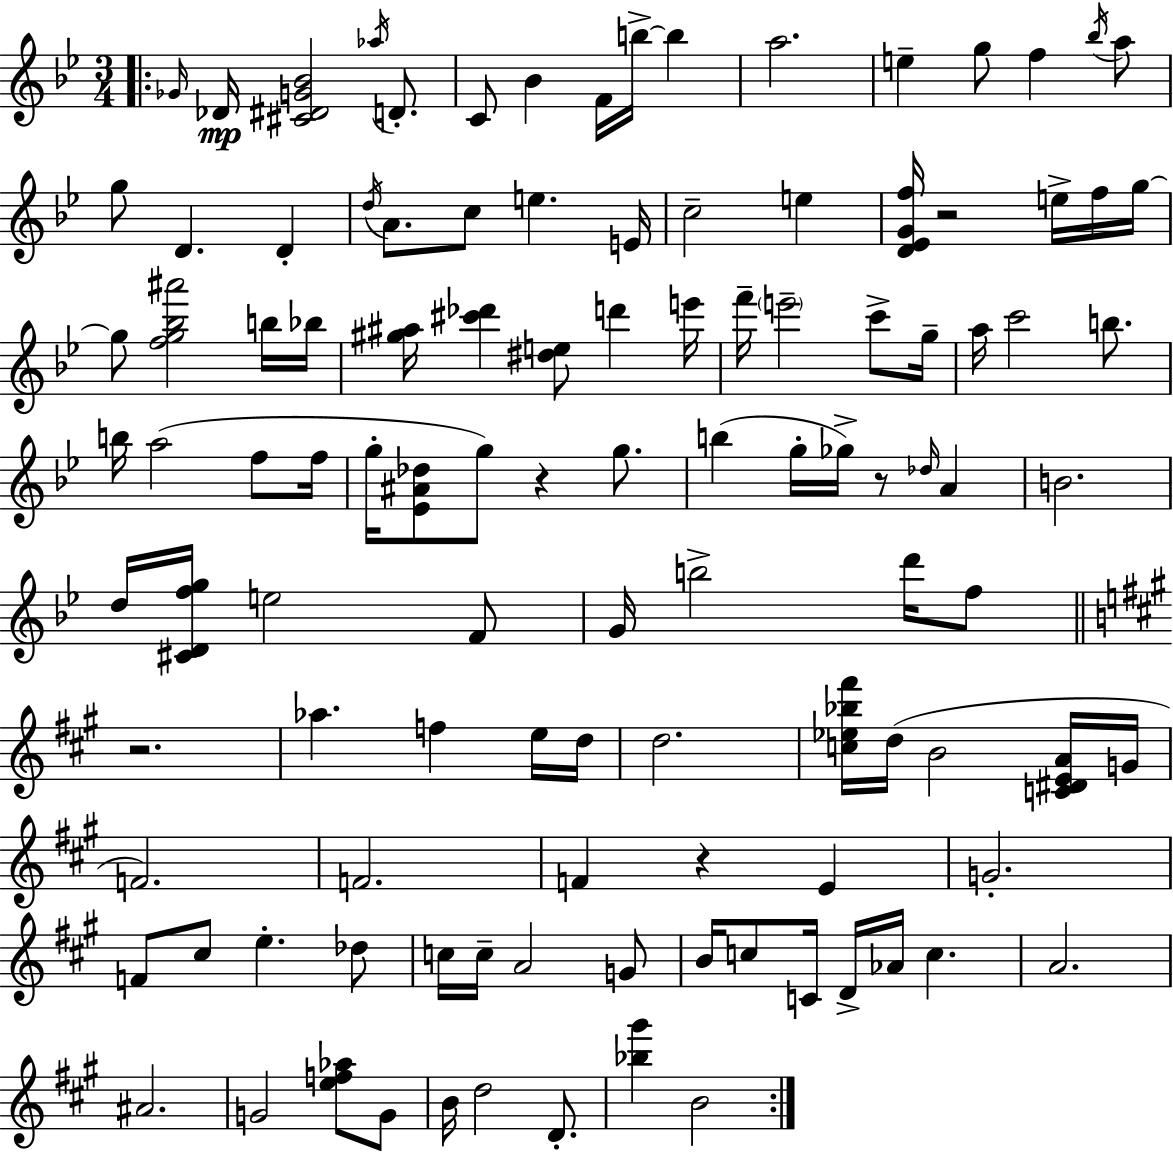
X:1
T:
M:3/4
L:1/8
K:Gm
|: {_G/2} !mp!_D/2 [^C^D=GB]4 {/_a/2} .=D3/2 | C B2 F/2 !accent!=b/2- =b2 | a6 | !tenuto!=e2 g f2 {/b/2} a |
g D3 .D2 | {/d/2} A3/2 c =e3 =E/2 | !tenuto!c4 =e2 | [DEGf]/2 z4 !accent!=e/2 f/2 g/2- |
g [fgb^a']4 =b/2 _b/2 | [^g^a]/2 [^c'_d']2 [^d=e] =d'2 =e'/2 | !tenuto!f'/2 !tenuto!=e'4 !accent!c' !tenuto!g/2 | a/2 c'4 =b3/2 |
=b/2 (a4 f f/2 | .g/2 [E^A_d] g) z2 g3/2 | (=b2 .g/2 !accent!_g/2) z {_d/2} A2 | =B6 |
d/2 [^CDfg]/2 =e4 F | G/2 !accent!=b4 d'/2 f ||
K:A
z6 | _a3 =f2 e/2 d/2 | d6 | [=c_e_bf']/2 (d/2 =B4 [=C^D=EA]/2 =G/2 |
=F6) | =F6 | =F2 z2 E2 | .=G6 |
=F c .e3 _d | =c/2 !tenuto!=c/2 A4 =G | B/2 =c =C/2 !accent!D/2 _A/2 =c3 | A6 |
^A6 | =G4 [e=f_a] =G | B/2 d4 .D3/2 | [_bg']2 =B4 :|